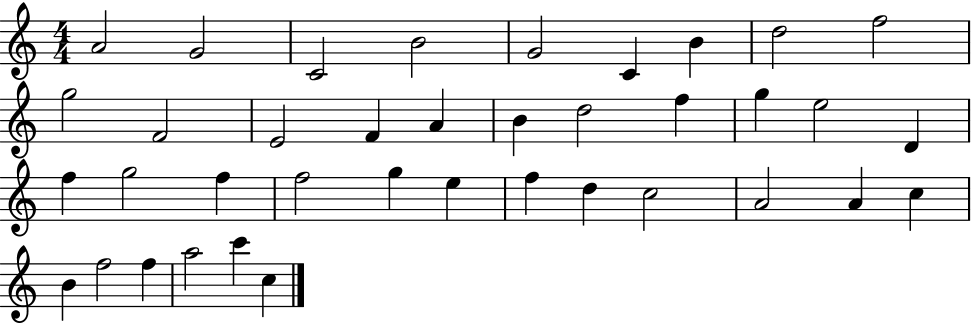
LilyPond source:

{
  \clef treble
  \numericTimeSignature
  \time 4/4
  \key c \major
  a'2 g'2 | c'2 b'2 | g'2 c'4 b'4 | d''2 f''2 | \break g''2 f'2 | e'2 f'4 a'4 | b'4 d''2 f''4 | g''4 e''2 d'4 | \break f''4 g''2 f''4 | f''2 g''4 e''4 | f''4 d''4 c''2 | a'2 a'4 c''4 | \break b'4 f''2 f''4 | a''2 c'''4 c''4 | \bar "|."
}